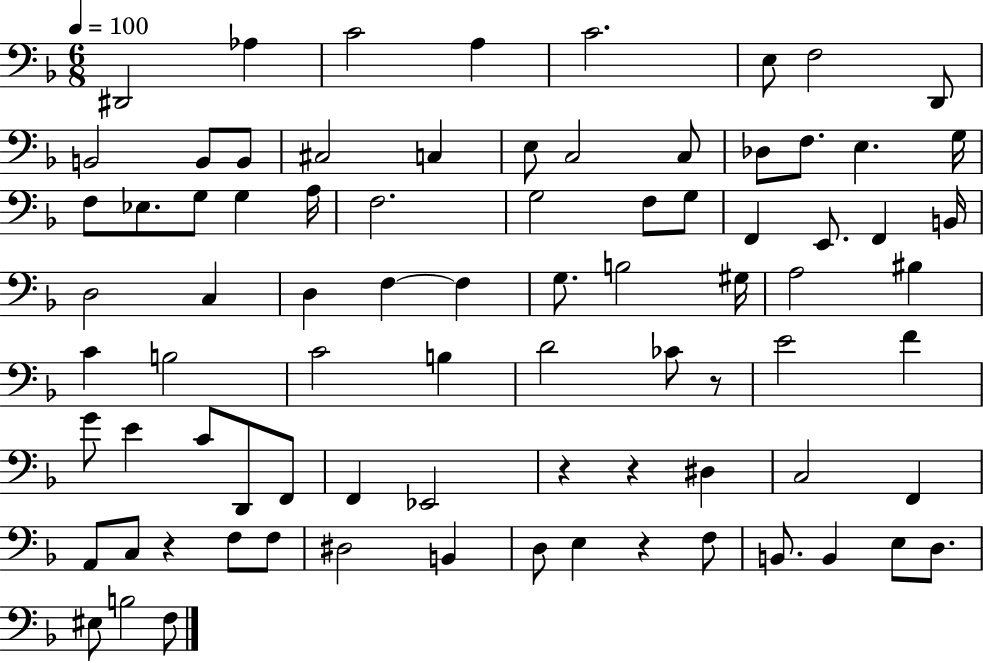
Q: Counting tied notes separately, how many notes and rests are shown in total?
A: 82